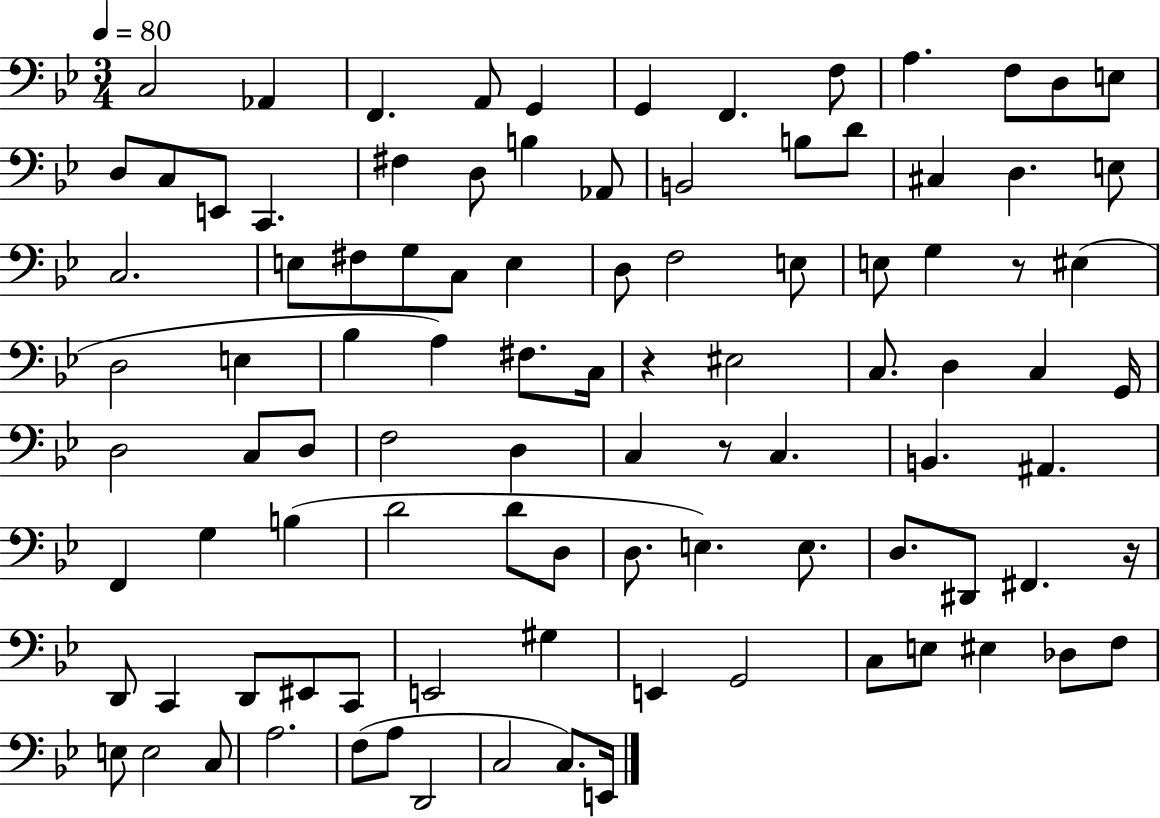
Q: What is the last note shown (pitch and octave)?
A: E2